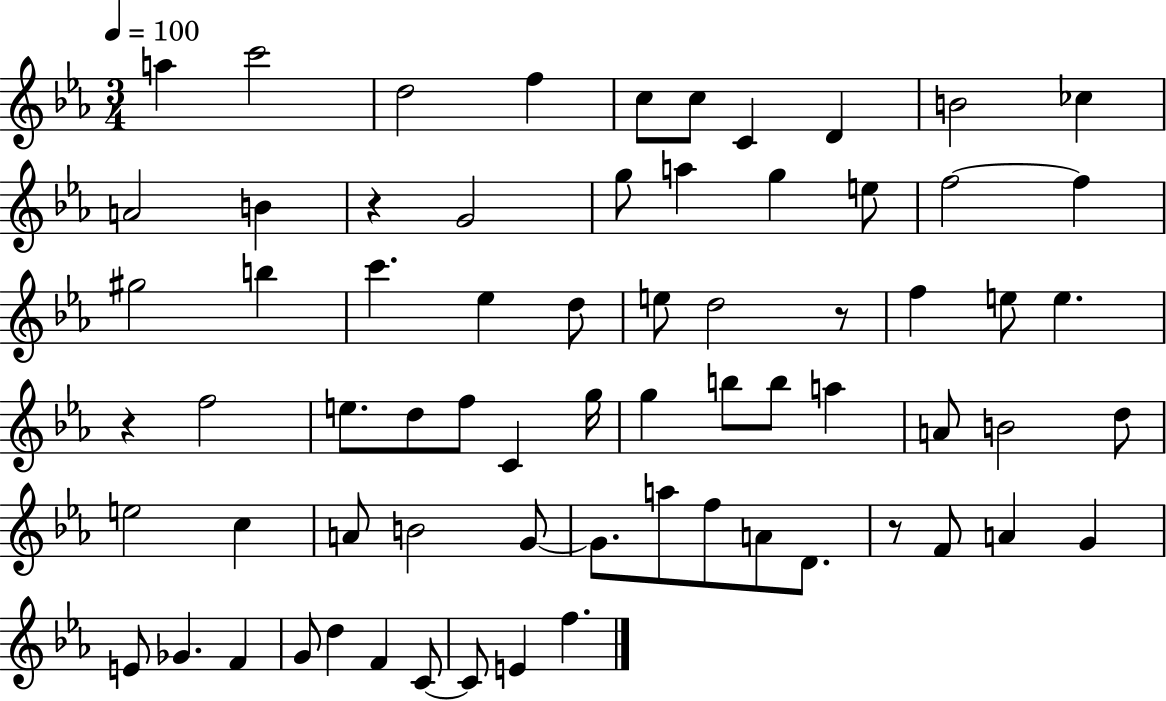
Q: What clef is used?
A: treble